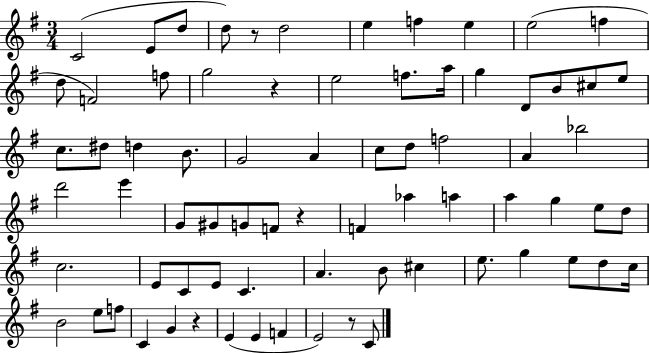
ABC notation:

X:1
T:
M:3/4
L:1/8
K:G
(C4 E d | d) z d4 | e2 =f2 e2 | (e4 =f2 |
d =F4) =f | g4 z2 | e4 =f3/2 a/2 | g2 D B ^c e |
c3/2 ^d =d2 B3/2 | G4 A2 | c d =f4 | A2 _b4 |
d'4 e'2 | G ^G =G =F z2 | =F2 _a2 =a2 | a2 g2 e d |
c6 | E C E C3 | A3 B ^c2 | e3/2 g2 e d c/2 |
B4 e =f | C2 G2 z2 | (E2 E2 =F2 | E4) z C |]